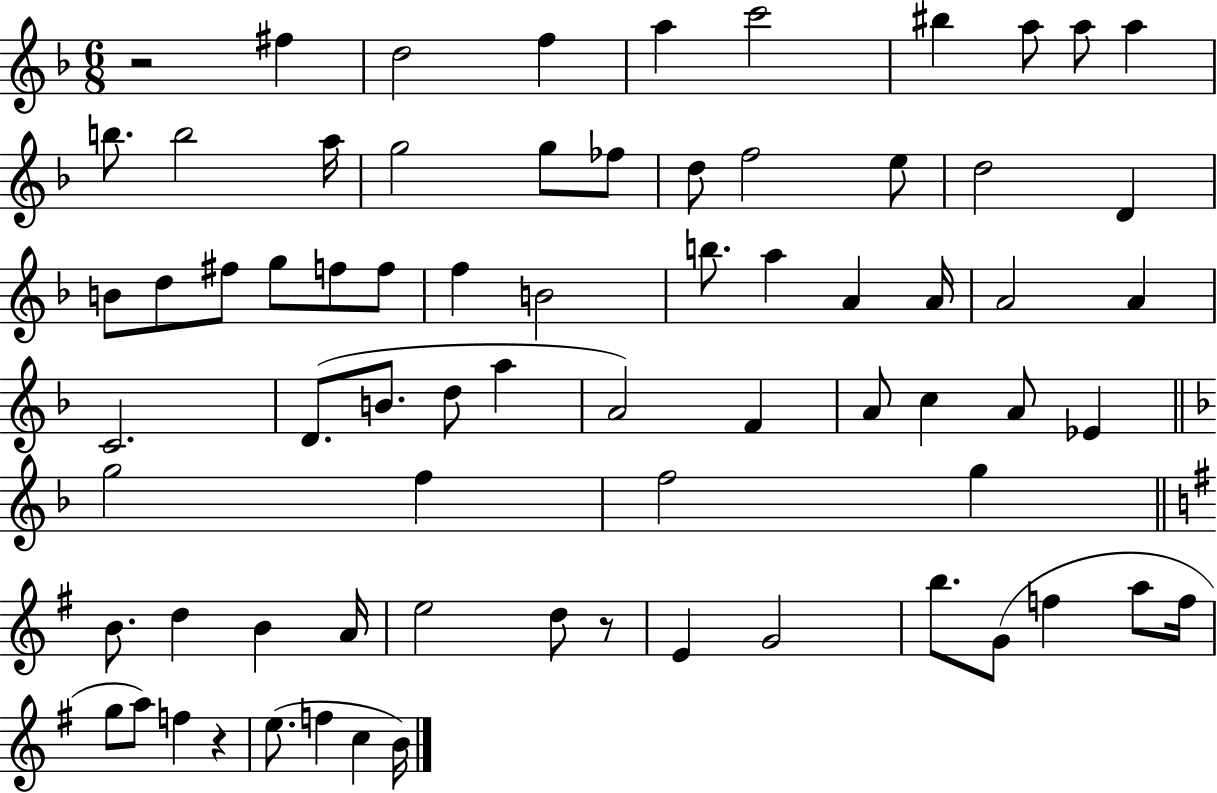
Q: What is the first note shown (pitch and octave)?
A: F#5